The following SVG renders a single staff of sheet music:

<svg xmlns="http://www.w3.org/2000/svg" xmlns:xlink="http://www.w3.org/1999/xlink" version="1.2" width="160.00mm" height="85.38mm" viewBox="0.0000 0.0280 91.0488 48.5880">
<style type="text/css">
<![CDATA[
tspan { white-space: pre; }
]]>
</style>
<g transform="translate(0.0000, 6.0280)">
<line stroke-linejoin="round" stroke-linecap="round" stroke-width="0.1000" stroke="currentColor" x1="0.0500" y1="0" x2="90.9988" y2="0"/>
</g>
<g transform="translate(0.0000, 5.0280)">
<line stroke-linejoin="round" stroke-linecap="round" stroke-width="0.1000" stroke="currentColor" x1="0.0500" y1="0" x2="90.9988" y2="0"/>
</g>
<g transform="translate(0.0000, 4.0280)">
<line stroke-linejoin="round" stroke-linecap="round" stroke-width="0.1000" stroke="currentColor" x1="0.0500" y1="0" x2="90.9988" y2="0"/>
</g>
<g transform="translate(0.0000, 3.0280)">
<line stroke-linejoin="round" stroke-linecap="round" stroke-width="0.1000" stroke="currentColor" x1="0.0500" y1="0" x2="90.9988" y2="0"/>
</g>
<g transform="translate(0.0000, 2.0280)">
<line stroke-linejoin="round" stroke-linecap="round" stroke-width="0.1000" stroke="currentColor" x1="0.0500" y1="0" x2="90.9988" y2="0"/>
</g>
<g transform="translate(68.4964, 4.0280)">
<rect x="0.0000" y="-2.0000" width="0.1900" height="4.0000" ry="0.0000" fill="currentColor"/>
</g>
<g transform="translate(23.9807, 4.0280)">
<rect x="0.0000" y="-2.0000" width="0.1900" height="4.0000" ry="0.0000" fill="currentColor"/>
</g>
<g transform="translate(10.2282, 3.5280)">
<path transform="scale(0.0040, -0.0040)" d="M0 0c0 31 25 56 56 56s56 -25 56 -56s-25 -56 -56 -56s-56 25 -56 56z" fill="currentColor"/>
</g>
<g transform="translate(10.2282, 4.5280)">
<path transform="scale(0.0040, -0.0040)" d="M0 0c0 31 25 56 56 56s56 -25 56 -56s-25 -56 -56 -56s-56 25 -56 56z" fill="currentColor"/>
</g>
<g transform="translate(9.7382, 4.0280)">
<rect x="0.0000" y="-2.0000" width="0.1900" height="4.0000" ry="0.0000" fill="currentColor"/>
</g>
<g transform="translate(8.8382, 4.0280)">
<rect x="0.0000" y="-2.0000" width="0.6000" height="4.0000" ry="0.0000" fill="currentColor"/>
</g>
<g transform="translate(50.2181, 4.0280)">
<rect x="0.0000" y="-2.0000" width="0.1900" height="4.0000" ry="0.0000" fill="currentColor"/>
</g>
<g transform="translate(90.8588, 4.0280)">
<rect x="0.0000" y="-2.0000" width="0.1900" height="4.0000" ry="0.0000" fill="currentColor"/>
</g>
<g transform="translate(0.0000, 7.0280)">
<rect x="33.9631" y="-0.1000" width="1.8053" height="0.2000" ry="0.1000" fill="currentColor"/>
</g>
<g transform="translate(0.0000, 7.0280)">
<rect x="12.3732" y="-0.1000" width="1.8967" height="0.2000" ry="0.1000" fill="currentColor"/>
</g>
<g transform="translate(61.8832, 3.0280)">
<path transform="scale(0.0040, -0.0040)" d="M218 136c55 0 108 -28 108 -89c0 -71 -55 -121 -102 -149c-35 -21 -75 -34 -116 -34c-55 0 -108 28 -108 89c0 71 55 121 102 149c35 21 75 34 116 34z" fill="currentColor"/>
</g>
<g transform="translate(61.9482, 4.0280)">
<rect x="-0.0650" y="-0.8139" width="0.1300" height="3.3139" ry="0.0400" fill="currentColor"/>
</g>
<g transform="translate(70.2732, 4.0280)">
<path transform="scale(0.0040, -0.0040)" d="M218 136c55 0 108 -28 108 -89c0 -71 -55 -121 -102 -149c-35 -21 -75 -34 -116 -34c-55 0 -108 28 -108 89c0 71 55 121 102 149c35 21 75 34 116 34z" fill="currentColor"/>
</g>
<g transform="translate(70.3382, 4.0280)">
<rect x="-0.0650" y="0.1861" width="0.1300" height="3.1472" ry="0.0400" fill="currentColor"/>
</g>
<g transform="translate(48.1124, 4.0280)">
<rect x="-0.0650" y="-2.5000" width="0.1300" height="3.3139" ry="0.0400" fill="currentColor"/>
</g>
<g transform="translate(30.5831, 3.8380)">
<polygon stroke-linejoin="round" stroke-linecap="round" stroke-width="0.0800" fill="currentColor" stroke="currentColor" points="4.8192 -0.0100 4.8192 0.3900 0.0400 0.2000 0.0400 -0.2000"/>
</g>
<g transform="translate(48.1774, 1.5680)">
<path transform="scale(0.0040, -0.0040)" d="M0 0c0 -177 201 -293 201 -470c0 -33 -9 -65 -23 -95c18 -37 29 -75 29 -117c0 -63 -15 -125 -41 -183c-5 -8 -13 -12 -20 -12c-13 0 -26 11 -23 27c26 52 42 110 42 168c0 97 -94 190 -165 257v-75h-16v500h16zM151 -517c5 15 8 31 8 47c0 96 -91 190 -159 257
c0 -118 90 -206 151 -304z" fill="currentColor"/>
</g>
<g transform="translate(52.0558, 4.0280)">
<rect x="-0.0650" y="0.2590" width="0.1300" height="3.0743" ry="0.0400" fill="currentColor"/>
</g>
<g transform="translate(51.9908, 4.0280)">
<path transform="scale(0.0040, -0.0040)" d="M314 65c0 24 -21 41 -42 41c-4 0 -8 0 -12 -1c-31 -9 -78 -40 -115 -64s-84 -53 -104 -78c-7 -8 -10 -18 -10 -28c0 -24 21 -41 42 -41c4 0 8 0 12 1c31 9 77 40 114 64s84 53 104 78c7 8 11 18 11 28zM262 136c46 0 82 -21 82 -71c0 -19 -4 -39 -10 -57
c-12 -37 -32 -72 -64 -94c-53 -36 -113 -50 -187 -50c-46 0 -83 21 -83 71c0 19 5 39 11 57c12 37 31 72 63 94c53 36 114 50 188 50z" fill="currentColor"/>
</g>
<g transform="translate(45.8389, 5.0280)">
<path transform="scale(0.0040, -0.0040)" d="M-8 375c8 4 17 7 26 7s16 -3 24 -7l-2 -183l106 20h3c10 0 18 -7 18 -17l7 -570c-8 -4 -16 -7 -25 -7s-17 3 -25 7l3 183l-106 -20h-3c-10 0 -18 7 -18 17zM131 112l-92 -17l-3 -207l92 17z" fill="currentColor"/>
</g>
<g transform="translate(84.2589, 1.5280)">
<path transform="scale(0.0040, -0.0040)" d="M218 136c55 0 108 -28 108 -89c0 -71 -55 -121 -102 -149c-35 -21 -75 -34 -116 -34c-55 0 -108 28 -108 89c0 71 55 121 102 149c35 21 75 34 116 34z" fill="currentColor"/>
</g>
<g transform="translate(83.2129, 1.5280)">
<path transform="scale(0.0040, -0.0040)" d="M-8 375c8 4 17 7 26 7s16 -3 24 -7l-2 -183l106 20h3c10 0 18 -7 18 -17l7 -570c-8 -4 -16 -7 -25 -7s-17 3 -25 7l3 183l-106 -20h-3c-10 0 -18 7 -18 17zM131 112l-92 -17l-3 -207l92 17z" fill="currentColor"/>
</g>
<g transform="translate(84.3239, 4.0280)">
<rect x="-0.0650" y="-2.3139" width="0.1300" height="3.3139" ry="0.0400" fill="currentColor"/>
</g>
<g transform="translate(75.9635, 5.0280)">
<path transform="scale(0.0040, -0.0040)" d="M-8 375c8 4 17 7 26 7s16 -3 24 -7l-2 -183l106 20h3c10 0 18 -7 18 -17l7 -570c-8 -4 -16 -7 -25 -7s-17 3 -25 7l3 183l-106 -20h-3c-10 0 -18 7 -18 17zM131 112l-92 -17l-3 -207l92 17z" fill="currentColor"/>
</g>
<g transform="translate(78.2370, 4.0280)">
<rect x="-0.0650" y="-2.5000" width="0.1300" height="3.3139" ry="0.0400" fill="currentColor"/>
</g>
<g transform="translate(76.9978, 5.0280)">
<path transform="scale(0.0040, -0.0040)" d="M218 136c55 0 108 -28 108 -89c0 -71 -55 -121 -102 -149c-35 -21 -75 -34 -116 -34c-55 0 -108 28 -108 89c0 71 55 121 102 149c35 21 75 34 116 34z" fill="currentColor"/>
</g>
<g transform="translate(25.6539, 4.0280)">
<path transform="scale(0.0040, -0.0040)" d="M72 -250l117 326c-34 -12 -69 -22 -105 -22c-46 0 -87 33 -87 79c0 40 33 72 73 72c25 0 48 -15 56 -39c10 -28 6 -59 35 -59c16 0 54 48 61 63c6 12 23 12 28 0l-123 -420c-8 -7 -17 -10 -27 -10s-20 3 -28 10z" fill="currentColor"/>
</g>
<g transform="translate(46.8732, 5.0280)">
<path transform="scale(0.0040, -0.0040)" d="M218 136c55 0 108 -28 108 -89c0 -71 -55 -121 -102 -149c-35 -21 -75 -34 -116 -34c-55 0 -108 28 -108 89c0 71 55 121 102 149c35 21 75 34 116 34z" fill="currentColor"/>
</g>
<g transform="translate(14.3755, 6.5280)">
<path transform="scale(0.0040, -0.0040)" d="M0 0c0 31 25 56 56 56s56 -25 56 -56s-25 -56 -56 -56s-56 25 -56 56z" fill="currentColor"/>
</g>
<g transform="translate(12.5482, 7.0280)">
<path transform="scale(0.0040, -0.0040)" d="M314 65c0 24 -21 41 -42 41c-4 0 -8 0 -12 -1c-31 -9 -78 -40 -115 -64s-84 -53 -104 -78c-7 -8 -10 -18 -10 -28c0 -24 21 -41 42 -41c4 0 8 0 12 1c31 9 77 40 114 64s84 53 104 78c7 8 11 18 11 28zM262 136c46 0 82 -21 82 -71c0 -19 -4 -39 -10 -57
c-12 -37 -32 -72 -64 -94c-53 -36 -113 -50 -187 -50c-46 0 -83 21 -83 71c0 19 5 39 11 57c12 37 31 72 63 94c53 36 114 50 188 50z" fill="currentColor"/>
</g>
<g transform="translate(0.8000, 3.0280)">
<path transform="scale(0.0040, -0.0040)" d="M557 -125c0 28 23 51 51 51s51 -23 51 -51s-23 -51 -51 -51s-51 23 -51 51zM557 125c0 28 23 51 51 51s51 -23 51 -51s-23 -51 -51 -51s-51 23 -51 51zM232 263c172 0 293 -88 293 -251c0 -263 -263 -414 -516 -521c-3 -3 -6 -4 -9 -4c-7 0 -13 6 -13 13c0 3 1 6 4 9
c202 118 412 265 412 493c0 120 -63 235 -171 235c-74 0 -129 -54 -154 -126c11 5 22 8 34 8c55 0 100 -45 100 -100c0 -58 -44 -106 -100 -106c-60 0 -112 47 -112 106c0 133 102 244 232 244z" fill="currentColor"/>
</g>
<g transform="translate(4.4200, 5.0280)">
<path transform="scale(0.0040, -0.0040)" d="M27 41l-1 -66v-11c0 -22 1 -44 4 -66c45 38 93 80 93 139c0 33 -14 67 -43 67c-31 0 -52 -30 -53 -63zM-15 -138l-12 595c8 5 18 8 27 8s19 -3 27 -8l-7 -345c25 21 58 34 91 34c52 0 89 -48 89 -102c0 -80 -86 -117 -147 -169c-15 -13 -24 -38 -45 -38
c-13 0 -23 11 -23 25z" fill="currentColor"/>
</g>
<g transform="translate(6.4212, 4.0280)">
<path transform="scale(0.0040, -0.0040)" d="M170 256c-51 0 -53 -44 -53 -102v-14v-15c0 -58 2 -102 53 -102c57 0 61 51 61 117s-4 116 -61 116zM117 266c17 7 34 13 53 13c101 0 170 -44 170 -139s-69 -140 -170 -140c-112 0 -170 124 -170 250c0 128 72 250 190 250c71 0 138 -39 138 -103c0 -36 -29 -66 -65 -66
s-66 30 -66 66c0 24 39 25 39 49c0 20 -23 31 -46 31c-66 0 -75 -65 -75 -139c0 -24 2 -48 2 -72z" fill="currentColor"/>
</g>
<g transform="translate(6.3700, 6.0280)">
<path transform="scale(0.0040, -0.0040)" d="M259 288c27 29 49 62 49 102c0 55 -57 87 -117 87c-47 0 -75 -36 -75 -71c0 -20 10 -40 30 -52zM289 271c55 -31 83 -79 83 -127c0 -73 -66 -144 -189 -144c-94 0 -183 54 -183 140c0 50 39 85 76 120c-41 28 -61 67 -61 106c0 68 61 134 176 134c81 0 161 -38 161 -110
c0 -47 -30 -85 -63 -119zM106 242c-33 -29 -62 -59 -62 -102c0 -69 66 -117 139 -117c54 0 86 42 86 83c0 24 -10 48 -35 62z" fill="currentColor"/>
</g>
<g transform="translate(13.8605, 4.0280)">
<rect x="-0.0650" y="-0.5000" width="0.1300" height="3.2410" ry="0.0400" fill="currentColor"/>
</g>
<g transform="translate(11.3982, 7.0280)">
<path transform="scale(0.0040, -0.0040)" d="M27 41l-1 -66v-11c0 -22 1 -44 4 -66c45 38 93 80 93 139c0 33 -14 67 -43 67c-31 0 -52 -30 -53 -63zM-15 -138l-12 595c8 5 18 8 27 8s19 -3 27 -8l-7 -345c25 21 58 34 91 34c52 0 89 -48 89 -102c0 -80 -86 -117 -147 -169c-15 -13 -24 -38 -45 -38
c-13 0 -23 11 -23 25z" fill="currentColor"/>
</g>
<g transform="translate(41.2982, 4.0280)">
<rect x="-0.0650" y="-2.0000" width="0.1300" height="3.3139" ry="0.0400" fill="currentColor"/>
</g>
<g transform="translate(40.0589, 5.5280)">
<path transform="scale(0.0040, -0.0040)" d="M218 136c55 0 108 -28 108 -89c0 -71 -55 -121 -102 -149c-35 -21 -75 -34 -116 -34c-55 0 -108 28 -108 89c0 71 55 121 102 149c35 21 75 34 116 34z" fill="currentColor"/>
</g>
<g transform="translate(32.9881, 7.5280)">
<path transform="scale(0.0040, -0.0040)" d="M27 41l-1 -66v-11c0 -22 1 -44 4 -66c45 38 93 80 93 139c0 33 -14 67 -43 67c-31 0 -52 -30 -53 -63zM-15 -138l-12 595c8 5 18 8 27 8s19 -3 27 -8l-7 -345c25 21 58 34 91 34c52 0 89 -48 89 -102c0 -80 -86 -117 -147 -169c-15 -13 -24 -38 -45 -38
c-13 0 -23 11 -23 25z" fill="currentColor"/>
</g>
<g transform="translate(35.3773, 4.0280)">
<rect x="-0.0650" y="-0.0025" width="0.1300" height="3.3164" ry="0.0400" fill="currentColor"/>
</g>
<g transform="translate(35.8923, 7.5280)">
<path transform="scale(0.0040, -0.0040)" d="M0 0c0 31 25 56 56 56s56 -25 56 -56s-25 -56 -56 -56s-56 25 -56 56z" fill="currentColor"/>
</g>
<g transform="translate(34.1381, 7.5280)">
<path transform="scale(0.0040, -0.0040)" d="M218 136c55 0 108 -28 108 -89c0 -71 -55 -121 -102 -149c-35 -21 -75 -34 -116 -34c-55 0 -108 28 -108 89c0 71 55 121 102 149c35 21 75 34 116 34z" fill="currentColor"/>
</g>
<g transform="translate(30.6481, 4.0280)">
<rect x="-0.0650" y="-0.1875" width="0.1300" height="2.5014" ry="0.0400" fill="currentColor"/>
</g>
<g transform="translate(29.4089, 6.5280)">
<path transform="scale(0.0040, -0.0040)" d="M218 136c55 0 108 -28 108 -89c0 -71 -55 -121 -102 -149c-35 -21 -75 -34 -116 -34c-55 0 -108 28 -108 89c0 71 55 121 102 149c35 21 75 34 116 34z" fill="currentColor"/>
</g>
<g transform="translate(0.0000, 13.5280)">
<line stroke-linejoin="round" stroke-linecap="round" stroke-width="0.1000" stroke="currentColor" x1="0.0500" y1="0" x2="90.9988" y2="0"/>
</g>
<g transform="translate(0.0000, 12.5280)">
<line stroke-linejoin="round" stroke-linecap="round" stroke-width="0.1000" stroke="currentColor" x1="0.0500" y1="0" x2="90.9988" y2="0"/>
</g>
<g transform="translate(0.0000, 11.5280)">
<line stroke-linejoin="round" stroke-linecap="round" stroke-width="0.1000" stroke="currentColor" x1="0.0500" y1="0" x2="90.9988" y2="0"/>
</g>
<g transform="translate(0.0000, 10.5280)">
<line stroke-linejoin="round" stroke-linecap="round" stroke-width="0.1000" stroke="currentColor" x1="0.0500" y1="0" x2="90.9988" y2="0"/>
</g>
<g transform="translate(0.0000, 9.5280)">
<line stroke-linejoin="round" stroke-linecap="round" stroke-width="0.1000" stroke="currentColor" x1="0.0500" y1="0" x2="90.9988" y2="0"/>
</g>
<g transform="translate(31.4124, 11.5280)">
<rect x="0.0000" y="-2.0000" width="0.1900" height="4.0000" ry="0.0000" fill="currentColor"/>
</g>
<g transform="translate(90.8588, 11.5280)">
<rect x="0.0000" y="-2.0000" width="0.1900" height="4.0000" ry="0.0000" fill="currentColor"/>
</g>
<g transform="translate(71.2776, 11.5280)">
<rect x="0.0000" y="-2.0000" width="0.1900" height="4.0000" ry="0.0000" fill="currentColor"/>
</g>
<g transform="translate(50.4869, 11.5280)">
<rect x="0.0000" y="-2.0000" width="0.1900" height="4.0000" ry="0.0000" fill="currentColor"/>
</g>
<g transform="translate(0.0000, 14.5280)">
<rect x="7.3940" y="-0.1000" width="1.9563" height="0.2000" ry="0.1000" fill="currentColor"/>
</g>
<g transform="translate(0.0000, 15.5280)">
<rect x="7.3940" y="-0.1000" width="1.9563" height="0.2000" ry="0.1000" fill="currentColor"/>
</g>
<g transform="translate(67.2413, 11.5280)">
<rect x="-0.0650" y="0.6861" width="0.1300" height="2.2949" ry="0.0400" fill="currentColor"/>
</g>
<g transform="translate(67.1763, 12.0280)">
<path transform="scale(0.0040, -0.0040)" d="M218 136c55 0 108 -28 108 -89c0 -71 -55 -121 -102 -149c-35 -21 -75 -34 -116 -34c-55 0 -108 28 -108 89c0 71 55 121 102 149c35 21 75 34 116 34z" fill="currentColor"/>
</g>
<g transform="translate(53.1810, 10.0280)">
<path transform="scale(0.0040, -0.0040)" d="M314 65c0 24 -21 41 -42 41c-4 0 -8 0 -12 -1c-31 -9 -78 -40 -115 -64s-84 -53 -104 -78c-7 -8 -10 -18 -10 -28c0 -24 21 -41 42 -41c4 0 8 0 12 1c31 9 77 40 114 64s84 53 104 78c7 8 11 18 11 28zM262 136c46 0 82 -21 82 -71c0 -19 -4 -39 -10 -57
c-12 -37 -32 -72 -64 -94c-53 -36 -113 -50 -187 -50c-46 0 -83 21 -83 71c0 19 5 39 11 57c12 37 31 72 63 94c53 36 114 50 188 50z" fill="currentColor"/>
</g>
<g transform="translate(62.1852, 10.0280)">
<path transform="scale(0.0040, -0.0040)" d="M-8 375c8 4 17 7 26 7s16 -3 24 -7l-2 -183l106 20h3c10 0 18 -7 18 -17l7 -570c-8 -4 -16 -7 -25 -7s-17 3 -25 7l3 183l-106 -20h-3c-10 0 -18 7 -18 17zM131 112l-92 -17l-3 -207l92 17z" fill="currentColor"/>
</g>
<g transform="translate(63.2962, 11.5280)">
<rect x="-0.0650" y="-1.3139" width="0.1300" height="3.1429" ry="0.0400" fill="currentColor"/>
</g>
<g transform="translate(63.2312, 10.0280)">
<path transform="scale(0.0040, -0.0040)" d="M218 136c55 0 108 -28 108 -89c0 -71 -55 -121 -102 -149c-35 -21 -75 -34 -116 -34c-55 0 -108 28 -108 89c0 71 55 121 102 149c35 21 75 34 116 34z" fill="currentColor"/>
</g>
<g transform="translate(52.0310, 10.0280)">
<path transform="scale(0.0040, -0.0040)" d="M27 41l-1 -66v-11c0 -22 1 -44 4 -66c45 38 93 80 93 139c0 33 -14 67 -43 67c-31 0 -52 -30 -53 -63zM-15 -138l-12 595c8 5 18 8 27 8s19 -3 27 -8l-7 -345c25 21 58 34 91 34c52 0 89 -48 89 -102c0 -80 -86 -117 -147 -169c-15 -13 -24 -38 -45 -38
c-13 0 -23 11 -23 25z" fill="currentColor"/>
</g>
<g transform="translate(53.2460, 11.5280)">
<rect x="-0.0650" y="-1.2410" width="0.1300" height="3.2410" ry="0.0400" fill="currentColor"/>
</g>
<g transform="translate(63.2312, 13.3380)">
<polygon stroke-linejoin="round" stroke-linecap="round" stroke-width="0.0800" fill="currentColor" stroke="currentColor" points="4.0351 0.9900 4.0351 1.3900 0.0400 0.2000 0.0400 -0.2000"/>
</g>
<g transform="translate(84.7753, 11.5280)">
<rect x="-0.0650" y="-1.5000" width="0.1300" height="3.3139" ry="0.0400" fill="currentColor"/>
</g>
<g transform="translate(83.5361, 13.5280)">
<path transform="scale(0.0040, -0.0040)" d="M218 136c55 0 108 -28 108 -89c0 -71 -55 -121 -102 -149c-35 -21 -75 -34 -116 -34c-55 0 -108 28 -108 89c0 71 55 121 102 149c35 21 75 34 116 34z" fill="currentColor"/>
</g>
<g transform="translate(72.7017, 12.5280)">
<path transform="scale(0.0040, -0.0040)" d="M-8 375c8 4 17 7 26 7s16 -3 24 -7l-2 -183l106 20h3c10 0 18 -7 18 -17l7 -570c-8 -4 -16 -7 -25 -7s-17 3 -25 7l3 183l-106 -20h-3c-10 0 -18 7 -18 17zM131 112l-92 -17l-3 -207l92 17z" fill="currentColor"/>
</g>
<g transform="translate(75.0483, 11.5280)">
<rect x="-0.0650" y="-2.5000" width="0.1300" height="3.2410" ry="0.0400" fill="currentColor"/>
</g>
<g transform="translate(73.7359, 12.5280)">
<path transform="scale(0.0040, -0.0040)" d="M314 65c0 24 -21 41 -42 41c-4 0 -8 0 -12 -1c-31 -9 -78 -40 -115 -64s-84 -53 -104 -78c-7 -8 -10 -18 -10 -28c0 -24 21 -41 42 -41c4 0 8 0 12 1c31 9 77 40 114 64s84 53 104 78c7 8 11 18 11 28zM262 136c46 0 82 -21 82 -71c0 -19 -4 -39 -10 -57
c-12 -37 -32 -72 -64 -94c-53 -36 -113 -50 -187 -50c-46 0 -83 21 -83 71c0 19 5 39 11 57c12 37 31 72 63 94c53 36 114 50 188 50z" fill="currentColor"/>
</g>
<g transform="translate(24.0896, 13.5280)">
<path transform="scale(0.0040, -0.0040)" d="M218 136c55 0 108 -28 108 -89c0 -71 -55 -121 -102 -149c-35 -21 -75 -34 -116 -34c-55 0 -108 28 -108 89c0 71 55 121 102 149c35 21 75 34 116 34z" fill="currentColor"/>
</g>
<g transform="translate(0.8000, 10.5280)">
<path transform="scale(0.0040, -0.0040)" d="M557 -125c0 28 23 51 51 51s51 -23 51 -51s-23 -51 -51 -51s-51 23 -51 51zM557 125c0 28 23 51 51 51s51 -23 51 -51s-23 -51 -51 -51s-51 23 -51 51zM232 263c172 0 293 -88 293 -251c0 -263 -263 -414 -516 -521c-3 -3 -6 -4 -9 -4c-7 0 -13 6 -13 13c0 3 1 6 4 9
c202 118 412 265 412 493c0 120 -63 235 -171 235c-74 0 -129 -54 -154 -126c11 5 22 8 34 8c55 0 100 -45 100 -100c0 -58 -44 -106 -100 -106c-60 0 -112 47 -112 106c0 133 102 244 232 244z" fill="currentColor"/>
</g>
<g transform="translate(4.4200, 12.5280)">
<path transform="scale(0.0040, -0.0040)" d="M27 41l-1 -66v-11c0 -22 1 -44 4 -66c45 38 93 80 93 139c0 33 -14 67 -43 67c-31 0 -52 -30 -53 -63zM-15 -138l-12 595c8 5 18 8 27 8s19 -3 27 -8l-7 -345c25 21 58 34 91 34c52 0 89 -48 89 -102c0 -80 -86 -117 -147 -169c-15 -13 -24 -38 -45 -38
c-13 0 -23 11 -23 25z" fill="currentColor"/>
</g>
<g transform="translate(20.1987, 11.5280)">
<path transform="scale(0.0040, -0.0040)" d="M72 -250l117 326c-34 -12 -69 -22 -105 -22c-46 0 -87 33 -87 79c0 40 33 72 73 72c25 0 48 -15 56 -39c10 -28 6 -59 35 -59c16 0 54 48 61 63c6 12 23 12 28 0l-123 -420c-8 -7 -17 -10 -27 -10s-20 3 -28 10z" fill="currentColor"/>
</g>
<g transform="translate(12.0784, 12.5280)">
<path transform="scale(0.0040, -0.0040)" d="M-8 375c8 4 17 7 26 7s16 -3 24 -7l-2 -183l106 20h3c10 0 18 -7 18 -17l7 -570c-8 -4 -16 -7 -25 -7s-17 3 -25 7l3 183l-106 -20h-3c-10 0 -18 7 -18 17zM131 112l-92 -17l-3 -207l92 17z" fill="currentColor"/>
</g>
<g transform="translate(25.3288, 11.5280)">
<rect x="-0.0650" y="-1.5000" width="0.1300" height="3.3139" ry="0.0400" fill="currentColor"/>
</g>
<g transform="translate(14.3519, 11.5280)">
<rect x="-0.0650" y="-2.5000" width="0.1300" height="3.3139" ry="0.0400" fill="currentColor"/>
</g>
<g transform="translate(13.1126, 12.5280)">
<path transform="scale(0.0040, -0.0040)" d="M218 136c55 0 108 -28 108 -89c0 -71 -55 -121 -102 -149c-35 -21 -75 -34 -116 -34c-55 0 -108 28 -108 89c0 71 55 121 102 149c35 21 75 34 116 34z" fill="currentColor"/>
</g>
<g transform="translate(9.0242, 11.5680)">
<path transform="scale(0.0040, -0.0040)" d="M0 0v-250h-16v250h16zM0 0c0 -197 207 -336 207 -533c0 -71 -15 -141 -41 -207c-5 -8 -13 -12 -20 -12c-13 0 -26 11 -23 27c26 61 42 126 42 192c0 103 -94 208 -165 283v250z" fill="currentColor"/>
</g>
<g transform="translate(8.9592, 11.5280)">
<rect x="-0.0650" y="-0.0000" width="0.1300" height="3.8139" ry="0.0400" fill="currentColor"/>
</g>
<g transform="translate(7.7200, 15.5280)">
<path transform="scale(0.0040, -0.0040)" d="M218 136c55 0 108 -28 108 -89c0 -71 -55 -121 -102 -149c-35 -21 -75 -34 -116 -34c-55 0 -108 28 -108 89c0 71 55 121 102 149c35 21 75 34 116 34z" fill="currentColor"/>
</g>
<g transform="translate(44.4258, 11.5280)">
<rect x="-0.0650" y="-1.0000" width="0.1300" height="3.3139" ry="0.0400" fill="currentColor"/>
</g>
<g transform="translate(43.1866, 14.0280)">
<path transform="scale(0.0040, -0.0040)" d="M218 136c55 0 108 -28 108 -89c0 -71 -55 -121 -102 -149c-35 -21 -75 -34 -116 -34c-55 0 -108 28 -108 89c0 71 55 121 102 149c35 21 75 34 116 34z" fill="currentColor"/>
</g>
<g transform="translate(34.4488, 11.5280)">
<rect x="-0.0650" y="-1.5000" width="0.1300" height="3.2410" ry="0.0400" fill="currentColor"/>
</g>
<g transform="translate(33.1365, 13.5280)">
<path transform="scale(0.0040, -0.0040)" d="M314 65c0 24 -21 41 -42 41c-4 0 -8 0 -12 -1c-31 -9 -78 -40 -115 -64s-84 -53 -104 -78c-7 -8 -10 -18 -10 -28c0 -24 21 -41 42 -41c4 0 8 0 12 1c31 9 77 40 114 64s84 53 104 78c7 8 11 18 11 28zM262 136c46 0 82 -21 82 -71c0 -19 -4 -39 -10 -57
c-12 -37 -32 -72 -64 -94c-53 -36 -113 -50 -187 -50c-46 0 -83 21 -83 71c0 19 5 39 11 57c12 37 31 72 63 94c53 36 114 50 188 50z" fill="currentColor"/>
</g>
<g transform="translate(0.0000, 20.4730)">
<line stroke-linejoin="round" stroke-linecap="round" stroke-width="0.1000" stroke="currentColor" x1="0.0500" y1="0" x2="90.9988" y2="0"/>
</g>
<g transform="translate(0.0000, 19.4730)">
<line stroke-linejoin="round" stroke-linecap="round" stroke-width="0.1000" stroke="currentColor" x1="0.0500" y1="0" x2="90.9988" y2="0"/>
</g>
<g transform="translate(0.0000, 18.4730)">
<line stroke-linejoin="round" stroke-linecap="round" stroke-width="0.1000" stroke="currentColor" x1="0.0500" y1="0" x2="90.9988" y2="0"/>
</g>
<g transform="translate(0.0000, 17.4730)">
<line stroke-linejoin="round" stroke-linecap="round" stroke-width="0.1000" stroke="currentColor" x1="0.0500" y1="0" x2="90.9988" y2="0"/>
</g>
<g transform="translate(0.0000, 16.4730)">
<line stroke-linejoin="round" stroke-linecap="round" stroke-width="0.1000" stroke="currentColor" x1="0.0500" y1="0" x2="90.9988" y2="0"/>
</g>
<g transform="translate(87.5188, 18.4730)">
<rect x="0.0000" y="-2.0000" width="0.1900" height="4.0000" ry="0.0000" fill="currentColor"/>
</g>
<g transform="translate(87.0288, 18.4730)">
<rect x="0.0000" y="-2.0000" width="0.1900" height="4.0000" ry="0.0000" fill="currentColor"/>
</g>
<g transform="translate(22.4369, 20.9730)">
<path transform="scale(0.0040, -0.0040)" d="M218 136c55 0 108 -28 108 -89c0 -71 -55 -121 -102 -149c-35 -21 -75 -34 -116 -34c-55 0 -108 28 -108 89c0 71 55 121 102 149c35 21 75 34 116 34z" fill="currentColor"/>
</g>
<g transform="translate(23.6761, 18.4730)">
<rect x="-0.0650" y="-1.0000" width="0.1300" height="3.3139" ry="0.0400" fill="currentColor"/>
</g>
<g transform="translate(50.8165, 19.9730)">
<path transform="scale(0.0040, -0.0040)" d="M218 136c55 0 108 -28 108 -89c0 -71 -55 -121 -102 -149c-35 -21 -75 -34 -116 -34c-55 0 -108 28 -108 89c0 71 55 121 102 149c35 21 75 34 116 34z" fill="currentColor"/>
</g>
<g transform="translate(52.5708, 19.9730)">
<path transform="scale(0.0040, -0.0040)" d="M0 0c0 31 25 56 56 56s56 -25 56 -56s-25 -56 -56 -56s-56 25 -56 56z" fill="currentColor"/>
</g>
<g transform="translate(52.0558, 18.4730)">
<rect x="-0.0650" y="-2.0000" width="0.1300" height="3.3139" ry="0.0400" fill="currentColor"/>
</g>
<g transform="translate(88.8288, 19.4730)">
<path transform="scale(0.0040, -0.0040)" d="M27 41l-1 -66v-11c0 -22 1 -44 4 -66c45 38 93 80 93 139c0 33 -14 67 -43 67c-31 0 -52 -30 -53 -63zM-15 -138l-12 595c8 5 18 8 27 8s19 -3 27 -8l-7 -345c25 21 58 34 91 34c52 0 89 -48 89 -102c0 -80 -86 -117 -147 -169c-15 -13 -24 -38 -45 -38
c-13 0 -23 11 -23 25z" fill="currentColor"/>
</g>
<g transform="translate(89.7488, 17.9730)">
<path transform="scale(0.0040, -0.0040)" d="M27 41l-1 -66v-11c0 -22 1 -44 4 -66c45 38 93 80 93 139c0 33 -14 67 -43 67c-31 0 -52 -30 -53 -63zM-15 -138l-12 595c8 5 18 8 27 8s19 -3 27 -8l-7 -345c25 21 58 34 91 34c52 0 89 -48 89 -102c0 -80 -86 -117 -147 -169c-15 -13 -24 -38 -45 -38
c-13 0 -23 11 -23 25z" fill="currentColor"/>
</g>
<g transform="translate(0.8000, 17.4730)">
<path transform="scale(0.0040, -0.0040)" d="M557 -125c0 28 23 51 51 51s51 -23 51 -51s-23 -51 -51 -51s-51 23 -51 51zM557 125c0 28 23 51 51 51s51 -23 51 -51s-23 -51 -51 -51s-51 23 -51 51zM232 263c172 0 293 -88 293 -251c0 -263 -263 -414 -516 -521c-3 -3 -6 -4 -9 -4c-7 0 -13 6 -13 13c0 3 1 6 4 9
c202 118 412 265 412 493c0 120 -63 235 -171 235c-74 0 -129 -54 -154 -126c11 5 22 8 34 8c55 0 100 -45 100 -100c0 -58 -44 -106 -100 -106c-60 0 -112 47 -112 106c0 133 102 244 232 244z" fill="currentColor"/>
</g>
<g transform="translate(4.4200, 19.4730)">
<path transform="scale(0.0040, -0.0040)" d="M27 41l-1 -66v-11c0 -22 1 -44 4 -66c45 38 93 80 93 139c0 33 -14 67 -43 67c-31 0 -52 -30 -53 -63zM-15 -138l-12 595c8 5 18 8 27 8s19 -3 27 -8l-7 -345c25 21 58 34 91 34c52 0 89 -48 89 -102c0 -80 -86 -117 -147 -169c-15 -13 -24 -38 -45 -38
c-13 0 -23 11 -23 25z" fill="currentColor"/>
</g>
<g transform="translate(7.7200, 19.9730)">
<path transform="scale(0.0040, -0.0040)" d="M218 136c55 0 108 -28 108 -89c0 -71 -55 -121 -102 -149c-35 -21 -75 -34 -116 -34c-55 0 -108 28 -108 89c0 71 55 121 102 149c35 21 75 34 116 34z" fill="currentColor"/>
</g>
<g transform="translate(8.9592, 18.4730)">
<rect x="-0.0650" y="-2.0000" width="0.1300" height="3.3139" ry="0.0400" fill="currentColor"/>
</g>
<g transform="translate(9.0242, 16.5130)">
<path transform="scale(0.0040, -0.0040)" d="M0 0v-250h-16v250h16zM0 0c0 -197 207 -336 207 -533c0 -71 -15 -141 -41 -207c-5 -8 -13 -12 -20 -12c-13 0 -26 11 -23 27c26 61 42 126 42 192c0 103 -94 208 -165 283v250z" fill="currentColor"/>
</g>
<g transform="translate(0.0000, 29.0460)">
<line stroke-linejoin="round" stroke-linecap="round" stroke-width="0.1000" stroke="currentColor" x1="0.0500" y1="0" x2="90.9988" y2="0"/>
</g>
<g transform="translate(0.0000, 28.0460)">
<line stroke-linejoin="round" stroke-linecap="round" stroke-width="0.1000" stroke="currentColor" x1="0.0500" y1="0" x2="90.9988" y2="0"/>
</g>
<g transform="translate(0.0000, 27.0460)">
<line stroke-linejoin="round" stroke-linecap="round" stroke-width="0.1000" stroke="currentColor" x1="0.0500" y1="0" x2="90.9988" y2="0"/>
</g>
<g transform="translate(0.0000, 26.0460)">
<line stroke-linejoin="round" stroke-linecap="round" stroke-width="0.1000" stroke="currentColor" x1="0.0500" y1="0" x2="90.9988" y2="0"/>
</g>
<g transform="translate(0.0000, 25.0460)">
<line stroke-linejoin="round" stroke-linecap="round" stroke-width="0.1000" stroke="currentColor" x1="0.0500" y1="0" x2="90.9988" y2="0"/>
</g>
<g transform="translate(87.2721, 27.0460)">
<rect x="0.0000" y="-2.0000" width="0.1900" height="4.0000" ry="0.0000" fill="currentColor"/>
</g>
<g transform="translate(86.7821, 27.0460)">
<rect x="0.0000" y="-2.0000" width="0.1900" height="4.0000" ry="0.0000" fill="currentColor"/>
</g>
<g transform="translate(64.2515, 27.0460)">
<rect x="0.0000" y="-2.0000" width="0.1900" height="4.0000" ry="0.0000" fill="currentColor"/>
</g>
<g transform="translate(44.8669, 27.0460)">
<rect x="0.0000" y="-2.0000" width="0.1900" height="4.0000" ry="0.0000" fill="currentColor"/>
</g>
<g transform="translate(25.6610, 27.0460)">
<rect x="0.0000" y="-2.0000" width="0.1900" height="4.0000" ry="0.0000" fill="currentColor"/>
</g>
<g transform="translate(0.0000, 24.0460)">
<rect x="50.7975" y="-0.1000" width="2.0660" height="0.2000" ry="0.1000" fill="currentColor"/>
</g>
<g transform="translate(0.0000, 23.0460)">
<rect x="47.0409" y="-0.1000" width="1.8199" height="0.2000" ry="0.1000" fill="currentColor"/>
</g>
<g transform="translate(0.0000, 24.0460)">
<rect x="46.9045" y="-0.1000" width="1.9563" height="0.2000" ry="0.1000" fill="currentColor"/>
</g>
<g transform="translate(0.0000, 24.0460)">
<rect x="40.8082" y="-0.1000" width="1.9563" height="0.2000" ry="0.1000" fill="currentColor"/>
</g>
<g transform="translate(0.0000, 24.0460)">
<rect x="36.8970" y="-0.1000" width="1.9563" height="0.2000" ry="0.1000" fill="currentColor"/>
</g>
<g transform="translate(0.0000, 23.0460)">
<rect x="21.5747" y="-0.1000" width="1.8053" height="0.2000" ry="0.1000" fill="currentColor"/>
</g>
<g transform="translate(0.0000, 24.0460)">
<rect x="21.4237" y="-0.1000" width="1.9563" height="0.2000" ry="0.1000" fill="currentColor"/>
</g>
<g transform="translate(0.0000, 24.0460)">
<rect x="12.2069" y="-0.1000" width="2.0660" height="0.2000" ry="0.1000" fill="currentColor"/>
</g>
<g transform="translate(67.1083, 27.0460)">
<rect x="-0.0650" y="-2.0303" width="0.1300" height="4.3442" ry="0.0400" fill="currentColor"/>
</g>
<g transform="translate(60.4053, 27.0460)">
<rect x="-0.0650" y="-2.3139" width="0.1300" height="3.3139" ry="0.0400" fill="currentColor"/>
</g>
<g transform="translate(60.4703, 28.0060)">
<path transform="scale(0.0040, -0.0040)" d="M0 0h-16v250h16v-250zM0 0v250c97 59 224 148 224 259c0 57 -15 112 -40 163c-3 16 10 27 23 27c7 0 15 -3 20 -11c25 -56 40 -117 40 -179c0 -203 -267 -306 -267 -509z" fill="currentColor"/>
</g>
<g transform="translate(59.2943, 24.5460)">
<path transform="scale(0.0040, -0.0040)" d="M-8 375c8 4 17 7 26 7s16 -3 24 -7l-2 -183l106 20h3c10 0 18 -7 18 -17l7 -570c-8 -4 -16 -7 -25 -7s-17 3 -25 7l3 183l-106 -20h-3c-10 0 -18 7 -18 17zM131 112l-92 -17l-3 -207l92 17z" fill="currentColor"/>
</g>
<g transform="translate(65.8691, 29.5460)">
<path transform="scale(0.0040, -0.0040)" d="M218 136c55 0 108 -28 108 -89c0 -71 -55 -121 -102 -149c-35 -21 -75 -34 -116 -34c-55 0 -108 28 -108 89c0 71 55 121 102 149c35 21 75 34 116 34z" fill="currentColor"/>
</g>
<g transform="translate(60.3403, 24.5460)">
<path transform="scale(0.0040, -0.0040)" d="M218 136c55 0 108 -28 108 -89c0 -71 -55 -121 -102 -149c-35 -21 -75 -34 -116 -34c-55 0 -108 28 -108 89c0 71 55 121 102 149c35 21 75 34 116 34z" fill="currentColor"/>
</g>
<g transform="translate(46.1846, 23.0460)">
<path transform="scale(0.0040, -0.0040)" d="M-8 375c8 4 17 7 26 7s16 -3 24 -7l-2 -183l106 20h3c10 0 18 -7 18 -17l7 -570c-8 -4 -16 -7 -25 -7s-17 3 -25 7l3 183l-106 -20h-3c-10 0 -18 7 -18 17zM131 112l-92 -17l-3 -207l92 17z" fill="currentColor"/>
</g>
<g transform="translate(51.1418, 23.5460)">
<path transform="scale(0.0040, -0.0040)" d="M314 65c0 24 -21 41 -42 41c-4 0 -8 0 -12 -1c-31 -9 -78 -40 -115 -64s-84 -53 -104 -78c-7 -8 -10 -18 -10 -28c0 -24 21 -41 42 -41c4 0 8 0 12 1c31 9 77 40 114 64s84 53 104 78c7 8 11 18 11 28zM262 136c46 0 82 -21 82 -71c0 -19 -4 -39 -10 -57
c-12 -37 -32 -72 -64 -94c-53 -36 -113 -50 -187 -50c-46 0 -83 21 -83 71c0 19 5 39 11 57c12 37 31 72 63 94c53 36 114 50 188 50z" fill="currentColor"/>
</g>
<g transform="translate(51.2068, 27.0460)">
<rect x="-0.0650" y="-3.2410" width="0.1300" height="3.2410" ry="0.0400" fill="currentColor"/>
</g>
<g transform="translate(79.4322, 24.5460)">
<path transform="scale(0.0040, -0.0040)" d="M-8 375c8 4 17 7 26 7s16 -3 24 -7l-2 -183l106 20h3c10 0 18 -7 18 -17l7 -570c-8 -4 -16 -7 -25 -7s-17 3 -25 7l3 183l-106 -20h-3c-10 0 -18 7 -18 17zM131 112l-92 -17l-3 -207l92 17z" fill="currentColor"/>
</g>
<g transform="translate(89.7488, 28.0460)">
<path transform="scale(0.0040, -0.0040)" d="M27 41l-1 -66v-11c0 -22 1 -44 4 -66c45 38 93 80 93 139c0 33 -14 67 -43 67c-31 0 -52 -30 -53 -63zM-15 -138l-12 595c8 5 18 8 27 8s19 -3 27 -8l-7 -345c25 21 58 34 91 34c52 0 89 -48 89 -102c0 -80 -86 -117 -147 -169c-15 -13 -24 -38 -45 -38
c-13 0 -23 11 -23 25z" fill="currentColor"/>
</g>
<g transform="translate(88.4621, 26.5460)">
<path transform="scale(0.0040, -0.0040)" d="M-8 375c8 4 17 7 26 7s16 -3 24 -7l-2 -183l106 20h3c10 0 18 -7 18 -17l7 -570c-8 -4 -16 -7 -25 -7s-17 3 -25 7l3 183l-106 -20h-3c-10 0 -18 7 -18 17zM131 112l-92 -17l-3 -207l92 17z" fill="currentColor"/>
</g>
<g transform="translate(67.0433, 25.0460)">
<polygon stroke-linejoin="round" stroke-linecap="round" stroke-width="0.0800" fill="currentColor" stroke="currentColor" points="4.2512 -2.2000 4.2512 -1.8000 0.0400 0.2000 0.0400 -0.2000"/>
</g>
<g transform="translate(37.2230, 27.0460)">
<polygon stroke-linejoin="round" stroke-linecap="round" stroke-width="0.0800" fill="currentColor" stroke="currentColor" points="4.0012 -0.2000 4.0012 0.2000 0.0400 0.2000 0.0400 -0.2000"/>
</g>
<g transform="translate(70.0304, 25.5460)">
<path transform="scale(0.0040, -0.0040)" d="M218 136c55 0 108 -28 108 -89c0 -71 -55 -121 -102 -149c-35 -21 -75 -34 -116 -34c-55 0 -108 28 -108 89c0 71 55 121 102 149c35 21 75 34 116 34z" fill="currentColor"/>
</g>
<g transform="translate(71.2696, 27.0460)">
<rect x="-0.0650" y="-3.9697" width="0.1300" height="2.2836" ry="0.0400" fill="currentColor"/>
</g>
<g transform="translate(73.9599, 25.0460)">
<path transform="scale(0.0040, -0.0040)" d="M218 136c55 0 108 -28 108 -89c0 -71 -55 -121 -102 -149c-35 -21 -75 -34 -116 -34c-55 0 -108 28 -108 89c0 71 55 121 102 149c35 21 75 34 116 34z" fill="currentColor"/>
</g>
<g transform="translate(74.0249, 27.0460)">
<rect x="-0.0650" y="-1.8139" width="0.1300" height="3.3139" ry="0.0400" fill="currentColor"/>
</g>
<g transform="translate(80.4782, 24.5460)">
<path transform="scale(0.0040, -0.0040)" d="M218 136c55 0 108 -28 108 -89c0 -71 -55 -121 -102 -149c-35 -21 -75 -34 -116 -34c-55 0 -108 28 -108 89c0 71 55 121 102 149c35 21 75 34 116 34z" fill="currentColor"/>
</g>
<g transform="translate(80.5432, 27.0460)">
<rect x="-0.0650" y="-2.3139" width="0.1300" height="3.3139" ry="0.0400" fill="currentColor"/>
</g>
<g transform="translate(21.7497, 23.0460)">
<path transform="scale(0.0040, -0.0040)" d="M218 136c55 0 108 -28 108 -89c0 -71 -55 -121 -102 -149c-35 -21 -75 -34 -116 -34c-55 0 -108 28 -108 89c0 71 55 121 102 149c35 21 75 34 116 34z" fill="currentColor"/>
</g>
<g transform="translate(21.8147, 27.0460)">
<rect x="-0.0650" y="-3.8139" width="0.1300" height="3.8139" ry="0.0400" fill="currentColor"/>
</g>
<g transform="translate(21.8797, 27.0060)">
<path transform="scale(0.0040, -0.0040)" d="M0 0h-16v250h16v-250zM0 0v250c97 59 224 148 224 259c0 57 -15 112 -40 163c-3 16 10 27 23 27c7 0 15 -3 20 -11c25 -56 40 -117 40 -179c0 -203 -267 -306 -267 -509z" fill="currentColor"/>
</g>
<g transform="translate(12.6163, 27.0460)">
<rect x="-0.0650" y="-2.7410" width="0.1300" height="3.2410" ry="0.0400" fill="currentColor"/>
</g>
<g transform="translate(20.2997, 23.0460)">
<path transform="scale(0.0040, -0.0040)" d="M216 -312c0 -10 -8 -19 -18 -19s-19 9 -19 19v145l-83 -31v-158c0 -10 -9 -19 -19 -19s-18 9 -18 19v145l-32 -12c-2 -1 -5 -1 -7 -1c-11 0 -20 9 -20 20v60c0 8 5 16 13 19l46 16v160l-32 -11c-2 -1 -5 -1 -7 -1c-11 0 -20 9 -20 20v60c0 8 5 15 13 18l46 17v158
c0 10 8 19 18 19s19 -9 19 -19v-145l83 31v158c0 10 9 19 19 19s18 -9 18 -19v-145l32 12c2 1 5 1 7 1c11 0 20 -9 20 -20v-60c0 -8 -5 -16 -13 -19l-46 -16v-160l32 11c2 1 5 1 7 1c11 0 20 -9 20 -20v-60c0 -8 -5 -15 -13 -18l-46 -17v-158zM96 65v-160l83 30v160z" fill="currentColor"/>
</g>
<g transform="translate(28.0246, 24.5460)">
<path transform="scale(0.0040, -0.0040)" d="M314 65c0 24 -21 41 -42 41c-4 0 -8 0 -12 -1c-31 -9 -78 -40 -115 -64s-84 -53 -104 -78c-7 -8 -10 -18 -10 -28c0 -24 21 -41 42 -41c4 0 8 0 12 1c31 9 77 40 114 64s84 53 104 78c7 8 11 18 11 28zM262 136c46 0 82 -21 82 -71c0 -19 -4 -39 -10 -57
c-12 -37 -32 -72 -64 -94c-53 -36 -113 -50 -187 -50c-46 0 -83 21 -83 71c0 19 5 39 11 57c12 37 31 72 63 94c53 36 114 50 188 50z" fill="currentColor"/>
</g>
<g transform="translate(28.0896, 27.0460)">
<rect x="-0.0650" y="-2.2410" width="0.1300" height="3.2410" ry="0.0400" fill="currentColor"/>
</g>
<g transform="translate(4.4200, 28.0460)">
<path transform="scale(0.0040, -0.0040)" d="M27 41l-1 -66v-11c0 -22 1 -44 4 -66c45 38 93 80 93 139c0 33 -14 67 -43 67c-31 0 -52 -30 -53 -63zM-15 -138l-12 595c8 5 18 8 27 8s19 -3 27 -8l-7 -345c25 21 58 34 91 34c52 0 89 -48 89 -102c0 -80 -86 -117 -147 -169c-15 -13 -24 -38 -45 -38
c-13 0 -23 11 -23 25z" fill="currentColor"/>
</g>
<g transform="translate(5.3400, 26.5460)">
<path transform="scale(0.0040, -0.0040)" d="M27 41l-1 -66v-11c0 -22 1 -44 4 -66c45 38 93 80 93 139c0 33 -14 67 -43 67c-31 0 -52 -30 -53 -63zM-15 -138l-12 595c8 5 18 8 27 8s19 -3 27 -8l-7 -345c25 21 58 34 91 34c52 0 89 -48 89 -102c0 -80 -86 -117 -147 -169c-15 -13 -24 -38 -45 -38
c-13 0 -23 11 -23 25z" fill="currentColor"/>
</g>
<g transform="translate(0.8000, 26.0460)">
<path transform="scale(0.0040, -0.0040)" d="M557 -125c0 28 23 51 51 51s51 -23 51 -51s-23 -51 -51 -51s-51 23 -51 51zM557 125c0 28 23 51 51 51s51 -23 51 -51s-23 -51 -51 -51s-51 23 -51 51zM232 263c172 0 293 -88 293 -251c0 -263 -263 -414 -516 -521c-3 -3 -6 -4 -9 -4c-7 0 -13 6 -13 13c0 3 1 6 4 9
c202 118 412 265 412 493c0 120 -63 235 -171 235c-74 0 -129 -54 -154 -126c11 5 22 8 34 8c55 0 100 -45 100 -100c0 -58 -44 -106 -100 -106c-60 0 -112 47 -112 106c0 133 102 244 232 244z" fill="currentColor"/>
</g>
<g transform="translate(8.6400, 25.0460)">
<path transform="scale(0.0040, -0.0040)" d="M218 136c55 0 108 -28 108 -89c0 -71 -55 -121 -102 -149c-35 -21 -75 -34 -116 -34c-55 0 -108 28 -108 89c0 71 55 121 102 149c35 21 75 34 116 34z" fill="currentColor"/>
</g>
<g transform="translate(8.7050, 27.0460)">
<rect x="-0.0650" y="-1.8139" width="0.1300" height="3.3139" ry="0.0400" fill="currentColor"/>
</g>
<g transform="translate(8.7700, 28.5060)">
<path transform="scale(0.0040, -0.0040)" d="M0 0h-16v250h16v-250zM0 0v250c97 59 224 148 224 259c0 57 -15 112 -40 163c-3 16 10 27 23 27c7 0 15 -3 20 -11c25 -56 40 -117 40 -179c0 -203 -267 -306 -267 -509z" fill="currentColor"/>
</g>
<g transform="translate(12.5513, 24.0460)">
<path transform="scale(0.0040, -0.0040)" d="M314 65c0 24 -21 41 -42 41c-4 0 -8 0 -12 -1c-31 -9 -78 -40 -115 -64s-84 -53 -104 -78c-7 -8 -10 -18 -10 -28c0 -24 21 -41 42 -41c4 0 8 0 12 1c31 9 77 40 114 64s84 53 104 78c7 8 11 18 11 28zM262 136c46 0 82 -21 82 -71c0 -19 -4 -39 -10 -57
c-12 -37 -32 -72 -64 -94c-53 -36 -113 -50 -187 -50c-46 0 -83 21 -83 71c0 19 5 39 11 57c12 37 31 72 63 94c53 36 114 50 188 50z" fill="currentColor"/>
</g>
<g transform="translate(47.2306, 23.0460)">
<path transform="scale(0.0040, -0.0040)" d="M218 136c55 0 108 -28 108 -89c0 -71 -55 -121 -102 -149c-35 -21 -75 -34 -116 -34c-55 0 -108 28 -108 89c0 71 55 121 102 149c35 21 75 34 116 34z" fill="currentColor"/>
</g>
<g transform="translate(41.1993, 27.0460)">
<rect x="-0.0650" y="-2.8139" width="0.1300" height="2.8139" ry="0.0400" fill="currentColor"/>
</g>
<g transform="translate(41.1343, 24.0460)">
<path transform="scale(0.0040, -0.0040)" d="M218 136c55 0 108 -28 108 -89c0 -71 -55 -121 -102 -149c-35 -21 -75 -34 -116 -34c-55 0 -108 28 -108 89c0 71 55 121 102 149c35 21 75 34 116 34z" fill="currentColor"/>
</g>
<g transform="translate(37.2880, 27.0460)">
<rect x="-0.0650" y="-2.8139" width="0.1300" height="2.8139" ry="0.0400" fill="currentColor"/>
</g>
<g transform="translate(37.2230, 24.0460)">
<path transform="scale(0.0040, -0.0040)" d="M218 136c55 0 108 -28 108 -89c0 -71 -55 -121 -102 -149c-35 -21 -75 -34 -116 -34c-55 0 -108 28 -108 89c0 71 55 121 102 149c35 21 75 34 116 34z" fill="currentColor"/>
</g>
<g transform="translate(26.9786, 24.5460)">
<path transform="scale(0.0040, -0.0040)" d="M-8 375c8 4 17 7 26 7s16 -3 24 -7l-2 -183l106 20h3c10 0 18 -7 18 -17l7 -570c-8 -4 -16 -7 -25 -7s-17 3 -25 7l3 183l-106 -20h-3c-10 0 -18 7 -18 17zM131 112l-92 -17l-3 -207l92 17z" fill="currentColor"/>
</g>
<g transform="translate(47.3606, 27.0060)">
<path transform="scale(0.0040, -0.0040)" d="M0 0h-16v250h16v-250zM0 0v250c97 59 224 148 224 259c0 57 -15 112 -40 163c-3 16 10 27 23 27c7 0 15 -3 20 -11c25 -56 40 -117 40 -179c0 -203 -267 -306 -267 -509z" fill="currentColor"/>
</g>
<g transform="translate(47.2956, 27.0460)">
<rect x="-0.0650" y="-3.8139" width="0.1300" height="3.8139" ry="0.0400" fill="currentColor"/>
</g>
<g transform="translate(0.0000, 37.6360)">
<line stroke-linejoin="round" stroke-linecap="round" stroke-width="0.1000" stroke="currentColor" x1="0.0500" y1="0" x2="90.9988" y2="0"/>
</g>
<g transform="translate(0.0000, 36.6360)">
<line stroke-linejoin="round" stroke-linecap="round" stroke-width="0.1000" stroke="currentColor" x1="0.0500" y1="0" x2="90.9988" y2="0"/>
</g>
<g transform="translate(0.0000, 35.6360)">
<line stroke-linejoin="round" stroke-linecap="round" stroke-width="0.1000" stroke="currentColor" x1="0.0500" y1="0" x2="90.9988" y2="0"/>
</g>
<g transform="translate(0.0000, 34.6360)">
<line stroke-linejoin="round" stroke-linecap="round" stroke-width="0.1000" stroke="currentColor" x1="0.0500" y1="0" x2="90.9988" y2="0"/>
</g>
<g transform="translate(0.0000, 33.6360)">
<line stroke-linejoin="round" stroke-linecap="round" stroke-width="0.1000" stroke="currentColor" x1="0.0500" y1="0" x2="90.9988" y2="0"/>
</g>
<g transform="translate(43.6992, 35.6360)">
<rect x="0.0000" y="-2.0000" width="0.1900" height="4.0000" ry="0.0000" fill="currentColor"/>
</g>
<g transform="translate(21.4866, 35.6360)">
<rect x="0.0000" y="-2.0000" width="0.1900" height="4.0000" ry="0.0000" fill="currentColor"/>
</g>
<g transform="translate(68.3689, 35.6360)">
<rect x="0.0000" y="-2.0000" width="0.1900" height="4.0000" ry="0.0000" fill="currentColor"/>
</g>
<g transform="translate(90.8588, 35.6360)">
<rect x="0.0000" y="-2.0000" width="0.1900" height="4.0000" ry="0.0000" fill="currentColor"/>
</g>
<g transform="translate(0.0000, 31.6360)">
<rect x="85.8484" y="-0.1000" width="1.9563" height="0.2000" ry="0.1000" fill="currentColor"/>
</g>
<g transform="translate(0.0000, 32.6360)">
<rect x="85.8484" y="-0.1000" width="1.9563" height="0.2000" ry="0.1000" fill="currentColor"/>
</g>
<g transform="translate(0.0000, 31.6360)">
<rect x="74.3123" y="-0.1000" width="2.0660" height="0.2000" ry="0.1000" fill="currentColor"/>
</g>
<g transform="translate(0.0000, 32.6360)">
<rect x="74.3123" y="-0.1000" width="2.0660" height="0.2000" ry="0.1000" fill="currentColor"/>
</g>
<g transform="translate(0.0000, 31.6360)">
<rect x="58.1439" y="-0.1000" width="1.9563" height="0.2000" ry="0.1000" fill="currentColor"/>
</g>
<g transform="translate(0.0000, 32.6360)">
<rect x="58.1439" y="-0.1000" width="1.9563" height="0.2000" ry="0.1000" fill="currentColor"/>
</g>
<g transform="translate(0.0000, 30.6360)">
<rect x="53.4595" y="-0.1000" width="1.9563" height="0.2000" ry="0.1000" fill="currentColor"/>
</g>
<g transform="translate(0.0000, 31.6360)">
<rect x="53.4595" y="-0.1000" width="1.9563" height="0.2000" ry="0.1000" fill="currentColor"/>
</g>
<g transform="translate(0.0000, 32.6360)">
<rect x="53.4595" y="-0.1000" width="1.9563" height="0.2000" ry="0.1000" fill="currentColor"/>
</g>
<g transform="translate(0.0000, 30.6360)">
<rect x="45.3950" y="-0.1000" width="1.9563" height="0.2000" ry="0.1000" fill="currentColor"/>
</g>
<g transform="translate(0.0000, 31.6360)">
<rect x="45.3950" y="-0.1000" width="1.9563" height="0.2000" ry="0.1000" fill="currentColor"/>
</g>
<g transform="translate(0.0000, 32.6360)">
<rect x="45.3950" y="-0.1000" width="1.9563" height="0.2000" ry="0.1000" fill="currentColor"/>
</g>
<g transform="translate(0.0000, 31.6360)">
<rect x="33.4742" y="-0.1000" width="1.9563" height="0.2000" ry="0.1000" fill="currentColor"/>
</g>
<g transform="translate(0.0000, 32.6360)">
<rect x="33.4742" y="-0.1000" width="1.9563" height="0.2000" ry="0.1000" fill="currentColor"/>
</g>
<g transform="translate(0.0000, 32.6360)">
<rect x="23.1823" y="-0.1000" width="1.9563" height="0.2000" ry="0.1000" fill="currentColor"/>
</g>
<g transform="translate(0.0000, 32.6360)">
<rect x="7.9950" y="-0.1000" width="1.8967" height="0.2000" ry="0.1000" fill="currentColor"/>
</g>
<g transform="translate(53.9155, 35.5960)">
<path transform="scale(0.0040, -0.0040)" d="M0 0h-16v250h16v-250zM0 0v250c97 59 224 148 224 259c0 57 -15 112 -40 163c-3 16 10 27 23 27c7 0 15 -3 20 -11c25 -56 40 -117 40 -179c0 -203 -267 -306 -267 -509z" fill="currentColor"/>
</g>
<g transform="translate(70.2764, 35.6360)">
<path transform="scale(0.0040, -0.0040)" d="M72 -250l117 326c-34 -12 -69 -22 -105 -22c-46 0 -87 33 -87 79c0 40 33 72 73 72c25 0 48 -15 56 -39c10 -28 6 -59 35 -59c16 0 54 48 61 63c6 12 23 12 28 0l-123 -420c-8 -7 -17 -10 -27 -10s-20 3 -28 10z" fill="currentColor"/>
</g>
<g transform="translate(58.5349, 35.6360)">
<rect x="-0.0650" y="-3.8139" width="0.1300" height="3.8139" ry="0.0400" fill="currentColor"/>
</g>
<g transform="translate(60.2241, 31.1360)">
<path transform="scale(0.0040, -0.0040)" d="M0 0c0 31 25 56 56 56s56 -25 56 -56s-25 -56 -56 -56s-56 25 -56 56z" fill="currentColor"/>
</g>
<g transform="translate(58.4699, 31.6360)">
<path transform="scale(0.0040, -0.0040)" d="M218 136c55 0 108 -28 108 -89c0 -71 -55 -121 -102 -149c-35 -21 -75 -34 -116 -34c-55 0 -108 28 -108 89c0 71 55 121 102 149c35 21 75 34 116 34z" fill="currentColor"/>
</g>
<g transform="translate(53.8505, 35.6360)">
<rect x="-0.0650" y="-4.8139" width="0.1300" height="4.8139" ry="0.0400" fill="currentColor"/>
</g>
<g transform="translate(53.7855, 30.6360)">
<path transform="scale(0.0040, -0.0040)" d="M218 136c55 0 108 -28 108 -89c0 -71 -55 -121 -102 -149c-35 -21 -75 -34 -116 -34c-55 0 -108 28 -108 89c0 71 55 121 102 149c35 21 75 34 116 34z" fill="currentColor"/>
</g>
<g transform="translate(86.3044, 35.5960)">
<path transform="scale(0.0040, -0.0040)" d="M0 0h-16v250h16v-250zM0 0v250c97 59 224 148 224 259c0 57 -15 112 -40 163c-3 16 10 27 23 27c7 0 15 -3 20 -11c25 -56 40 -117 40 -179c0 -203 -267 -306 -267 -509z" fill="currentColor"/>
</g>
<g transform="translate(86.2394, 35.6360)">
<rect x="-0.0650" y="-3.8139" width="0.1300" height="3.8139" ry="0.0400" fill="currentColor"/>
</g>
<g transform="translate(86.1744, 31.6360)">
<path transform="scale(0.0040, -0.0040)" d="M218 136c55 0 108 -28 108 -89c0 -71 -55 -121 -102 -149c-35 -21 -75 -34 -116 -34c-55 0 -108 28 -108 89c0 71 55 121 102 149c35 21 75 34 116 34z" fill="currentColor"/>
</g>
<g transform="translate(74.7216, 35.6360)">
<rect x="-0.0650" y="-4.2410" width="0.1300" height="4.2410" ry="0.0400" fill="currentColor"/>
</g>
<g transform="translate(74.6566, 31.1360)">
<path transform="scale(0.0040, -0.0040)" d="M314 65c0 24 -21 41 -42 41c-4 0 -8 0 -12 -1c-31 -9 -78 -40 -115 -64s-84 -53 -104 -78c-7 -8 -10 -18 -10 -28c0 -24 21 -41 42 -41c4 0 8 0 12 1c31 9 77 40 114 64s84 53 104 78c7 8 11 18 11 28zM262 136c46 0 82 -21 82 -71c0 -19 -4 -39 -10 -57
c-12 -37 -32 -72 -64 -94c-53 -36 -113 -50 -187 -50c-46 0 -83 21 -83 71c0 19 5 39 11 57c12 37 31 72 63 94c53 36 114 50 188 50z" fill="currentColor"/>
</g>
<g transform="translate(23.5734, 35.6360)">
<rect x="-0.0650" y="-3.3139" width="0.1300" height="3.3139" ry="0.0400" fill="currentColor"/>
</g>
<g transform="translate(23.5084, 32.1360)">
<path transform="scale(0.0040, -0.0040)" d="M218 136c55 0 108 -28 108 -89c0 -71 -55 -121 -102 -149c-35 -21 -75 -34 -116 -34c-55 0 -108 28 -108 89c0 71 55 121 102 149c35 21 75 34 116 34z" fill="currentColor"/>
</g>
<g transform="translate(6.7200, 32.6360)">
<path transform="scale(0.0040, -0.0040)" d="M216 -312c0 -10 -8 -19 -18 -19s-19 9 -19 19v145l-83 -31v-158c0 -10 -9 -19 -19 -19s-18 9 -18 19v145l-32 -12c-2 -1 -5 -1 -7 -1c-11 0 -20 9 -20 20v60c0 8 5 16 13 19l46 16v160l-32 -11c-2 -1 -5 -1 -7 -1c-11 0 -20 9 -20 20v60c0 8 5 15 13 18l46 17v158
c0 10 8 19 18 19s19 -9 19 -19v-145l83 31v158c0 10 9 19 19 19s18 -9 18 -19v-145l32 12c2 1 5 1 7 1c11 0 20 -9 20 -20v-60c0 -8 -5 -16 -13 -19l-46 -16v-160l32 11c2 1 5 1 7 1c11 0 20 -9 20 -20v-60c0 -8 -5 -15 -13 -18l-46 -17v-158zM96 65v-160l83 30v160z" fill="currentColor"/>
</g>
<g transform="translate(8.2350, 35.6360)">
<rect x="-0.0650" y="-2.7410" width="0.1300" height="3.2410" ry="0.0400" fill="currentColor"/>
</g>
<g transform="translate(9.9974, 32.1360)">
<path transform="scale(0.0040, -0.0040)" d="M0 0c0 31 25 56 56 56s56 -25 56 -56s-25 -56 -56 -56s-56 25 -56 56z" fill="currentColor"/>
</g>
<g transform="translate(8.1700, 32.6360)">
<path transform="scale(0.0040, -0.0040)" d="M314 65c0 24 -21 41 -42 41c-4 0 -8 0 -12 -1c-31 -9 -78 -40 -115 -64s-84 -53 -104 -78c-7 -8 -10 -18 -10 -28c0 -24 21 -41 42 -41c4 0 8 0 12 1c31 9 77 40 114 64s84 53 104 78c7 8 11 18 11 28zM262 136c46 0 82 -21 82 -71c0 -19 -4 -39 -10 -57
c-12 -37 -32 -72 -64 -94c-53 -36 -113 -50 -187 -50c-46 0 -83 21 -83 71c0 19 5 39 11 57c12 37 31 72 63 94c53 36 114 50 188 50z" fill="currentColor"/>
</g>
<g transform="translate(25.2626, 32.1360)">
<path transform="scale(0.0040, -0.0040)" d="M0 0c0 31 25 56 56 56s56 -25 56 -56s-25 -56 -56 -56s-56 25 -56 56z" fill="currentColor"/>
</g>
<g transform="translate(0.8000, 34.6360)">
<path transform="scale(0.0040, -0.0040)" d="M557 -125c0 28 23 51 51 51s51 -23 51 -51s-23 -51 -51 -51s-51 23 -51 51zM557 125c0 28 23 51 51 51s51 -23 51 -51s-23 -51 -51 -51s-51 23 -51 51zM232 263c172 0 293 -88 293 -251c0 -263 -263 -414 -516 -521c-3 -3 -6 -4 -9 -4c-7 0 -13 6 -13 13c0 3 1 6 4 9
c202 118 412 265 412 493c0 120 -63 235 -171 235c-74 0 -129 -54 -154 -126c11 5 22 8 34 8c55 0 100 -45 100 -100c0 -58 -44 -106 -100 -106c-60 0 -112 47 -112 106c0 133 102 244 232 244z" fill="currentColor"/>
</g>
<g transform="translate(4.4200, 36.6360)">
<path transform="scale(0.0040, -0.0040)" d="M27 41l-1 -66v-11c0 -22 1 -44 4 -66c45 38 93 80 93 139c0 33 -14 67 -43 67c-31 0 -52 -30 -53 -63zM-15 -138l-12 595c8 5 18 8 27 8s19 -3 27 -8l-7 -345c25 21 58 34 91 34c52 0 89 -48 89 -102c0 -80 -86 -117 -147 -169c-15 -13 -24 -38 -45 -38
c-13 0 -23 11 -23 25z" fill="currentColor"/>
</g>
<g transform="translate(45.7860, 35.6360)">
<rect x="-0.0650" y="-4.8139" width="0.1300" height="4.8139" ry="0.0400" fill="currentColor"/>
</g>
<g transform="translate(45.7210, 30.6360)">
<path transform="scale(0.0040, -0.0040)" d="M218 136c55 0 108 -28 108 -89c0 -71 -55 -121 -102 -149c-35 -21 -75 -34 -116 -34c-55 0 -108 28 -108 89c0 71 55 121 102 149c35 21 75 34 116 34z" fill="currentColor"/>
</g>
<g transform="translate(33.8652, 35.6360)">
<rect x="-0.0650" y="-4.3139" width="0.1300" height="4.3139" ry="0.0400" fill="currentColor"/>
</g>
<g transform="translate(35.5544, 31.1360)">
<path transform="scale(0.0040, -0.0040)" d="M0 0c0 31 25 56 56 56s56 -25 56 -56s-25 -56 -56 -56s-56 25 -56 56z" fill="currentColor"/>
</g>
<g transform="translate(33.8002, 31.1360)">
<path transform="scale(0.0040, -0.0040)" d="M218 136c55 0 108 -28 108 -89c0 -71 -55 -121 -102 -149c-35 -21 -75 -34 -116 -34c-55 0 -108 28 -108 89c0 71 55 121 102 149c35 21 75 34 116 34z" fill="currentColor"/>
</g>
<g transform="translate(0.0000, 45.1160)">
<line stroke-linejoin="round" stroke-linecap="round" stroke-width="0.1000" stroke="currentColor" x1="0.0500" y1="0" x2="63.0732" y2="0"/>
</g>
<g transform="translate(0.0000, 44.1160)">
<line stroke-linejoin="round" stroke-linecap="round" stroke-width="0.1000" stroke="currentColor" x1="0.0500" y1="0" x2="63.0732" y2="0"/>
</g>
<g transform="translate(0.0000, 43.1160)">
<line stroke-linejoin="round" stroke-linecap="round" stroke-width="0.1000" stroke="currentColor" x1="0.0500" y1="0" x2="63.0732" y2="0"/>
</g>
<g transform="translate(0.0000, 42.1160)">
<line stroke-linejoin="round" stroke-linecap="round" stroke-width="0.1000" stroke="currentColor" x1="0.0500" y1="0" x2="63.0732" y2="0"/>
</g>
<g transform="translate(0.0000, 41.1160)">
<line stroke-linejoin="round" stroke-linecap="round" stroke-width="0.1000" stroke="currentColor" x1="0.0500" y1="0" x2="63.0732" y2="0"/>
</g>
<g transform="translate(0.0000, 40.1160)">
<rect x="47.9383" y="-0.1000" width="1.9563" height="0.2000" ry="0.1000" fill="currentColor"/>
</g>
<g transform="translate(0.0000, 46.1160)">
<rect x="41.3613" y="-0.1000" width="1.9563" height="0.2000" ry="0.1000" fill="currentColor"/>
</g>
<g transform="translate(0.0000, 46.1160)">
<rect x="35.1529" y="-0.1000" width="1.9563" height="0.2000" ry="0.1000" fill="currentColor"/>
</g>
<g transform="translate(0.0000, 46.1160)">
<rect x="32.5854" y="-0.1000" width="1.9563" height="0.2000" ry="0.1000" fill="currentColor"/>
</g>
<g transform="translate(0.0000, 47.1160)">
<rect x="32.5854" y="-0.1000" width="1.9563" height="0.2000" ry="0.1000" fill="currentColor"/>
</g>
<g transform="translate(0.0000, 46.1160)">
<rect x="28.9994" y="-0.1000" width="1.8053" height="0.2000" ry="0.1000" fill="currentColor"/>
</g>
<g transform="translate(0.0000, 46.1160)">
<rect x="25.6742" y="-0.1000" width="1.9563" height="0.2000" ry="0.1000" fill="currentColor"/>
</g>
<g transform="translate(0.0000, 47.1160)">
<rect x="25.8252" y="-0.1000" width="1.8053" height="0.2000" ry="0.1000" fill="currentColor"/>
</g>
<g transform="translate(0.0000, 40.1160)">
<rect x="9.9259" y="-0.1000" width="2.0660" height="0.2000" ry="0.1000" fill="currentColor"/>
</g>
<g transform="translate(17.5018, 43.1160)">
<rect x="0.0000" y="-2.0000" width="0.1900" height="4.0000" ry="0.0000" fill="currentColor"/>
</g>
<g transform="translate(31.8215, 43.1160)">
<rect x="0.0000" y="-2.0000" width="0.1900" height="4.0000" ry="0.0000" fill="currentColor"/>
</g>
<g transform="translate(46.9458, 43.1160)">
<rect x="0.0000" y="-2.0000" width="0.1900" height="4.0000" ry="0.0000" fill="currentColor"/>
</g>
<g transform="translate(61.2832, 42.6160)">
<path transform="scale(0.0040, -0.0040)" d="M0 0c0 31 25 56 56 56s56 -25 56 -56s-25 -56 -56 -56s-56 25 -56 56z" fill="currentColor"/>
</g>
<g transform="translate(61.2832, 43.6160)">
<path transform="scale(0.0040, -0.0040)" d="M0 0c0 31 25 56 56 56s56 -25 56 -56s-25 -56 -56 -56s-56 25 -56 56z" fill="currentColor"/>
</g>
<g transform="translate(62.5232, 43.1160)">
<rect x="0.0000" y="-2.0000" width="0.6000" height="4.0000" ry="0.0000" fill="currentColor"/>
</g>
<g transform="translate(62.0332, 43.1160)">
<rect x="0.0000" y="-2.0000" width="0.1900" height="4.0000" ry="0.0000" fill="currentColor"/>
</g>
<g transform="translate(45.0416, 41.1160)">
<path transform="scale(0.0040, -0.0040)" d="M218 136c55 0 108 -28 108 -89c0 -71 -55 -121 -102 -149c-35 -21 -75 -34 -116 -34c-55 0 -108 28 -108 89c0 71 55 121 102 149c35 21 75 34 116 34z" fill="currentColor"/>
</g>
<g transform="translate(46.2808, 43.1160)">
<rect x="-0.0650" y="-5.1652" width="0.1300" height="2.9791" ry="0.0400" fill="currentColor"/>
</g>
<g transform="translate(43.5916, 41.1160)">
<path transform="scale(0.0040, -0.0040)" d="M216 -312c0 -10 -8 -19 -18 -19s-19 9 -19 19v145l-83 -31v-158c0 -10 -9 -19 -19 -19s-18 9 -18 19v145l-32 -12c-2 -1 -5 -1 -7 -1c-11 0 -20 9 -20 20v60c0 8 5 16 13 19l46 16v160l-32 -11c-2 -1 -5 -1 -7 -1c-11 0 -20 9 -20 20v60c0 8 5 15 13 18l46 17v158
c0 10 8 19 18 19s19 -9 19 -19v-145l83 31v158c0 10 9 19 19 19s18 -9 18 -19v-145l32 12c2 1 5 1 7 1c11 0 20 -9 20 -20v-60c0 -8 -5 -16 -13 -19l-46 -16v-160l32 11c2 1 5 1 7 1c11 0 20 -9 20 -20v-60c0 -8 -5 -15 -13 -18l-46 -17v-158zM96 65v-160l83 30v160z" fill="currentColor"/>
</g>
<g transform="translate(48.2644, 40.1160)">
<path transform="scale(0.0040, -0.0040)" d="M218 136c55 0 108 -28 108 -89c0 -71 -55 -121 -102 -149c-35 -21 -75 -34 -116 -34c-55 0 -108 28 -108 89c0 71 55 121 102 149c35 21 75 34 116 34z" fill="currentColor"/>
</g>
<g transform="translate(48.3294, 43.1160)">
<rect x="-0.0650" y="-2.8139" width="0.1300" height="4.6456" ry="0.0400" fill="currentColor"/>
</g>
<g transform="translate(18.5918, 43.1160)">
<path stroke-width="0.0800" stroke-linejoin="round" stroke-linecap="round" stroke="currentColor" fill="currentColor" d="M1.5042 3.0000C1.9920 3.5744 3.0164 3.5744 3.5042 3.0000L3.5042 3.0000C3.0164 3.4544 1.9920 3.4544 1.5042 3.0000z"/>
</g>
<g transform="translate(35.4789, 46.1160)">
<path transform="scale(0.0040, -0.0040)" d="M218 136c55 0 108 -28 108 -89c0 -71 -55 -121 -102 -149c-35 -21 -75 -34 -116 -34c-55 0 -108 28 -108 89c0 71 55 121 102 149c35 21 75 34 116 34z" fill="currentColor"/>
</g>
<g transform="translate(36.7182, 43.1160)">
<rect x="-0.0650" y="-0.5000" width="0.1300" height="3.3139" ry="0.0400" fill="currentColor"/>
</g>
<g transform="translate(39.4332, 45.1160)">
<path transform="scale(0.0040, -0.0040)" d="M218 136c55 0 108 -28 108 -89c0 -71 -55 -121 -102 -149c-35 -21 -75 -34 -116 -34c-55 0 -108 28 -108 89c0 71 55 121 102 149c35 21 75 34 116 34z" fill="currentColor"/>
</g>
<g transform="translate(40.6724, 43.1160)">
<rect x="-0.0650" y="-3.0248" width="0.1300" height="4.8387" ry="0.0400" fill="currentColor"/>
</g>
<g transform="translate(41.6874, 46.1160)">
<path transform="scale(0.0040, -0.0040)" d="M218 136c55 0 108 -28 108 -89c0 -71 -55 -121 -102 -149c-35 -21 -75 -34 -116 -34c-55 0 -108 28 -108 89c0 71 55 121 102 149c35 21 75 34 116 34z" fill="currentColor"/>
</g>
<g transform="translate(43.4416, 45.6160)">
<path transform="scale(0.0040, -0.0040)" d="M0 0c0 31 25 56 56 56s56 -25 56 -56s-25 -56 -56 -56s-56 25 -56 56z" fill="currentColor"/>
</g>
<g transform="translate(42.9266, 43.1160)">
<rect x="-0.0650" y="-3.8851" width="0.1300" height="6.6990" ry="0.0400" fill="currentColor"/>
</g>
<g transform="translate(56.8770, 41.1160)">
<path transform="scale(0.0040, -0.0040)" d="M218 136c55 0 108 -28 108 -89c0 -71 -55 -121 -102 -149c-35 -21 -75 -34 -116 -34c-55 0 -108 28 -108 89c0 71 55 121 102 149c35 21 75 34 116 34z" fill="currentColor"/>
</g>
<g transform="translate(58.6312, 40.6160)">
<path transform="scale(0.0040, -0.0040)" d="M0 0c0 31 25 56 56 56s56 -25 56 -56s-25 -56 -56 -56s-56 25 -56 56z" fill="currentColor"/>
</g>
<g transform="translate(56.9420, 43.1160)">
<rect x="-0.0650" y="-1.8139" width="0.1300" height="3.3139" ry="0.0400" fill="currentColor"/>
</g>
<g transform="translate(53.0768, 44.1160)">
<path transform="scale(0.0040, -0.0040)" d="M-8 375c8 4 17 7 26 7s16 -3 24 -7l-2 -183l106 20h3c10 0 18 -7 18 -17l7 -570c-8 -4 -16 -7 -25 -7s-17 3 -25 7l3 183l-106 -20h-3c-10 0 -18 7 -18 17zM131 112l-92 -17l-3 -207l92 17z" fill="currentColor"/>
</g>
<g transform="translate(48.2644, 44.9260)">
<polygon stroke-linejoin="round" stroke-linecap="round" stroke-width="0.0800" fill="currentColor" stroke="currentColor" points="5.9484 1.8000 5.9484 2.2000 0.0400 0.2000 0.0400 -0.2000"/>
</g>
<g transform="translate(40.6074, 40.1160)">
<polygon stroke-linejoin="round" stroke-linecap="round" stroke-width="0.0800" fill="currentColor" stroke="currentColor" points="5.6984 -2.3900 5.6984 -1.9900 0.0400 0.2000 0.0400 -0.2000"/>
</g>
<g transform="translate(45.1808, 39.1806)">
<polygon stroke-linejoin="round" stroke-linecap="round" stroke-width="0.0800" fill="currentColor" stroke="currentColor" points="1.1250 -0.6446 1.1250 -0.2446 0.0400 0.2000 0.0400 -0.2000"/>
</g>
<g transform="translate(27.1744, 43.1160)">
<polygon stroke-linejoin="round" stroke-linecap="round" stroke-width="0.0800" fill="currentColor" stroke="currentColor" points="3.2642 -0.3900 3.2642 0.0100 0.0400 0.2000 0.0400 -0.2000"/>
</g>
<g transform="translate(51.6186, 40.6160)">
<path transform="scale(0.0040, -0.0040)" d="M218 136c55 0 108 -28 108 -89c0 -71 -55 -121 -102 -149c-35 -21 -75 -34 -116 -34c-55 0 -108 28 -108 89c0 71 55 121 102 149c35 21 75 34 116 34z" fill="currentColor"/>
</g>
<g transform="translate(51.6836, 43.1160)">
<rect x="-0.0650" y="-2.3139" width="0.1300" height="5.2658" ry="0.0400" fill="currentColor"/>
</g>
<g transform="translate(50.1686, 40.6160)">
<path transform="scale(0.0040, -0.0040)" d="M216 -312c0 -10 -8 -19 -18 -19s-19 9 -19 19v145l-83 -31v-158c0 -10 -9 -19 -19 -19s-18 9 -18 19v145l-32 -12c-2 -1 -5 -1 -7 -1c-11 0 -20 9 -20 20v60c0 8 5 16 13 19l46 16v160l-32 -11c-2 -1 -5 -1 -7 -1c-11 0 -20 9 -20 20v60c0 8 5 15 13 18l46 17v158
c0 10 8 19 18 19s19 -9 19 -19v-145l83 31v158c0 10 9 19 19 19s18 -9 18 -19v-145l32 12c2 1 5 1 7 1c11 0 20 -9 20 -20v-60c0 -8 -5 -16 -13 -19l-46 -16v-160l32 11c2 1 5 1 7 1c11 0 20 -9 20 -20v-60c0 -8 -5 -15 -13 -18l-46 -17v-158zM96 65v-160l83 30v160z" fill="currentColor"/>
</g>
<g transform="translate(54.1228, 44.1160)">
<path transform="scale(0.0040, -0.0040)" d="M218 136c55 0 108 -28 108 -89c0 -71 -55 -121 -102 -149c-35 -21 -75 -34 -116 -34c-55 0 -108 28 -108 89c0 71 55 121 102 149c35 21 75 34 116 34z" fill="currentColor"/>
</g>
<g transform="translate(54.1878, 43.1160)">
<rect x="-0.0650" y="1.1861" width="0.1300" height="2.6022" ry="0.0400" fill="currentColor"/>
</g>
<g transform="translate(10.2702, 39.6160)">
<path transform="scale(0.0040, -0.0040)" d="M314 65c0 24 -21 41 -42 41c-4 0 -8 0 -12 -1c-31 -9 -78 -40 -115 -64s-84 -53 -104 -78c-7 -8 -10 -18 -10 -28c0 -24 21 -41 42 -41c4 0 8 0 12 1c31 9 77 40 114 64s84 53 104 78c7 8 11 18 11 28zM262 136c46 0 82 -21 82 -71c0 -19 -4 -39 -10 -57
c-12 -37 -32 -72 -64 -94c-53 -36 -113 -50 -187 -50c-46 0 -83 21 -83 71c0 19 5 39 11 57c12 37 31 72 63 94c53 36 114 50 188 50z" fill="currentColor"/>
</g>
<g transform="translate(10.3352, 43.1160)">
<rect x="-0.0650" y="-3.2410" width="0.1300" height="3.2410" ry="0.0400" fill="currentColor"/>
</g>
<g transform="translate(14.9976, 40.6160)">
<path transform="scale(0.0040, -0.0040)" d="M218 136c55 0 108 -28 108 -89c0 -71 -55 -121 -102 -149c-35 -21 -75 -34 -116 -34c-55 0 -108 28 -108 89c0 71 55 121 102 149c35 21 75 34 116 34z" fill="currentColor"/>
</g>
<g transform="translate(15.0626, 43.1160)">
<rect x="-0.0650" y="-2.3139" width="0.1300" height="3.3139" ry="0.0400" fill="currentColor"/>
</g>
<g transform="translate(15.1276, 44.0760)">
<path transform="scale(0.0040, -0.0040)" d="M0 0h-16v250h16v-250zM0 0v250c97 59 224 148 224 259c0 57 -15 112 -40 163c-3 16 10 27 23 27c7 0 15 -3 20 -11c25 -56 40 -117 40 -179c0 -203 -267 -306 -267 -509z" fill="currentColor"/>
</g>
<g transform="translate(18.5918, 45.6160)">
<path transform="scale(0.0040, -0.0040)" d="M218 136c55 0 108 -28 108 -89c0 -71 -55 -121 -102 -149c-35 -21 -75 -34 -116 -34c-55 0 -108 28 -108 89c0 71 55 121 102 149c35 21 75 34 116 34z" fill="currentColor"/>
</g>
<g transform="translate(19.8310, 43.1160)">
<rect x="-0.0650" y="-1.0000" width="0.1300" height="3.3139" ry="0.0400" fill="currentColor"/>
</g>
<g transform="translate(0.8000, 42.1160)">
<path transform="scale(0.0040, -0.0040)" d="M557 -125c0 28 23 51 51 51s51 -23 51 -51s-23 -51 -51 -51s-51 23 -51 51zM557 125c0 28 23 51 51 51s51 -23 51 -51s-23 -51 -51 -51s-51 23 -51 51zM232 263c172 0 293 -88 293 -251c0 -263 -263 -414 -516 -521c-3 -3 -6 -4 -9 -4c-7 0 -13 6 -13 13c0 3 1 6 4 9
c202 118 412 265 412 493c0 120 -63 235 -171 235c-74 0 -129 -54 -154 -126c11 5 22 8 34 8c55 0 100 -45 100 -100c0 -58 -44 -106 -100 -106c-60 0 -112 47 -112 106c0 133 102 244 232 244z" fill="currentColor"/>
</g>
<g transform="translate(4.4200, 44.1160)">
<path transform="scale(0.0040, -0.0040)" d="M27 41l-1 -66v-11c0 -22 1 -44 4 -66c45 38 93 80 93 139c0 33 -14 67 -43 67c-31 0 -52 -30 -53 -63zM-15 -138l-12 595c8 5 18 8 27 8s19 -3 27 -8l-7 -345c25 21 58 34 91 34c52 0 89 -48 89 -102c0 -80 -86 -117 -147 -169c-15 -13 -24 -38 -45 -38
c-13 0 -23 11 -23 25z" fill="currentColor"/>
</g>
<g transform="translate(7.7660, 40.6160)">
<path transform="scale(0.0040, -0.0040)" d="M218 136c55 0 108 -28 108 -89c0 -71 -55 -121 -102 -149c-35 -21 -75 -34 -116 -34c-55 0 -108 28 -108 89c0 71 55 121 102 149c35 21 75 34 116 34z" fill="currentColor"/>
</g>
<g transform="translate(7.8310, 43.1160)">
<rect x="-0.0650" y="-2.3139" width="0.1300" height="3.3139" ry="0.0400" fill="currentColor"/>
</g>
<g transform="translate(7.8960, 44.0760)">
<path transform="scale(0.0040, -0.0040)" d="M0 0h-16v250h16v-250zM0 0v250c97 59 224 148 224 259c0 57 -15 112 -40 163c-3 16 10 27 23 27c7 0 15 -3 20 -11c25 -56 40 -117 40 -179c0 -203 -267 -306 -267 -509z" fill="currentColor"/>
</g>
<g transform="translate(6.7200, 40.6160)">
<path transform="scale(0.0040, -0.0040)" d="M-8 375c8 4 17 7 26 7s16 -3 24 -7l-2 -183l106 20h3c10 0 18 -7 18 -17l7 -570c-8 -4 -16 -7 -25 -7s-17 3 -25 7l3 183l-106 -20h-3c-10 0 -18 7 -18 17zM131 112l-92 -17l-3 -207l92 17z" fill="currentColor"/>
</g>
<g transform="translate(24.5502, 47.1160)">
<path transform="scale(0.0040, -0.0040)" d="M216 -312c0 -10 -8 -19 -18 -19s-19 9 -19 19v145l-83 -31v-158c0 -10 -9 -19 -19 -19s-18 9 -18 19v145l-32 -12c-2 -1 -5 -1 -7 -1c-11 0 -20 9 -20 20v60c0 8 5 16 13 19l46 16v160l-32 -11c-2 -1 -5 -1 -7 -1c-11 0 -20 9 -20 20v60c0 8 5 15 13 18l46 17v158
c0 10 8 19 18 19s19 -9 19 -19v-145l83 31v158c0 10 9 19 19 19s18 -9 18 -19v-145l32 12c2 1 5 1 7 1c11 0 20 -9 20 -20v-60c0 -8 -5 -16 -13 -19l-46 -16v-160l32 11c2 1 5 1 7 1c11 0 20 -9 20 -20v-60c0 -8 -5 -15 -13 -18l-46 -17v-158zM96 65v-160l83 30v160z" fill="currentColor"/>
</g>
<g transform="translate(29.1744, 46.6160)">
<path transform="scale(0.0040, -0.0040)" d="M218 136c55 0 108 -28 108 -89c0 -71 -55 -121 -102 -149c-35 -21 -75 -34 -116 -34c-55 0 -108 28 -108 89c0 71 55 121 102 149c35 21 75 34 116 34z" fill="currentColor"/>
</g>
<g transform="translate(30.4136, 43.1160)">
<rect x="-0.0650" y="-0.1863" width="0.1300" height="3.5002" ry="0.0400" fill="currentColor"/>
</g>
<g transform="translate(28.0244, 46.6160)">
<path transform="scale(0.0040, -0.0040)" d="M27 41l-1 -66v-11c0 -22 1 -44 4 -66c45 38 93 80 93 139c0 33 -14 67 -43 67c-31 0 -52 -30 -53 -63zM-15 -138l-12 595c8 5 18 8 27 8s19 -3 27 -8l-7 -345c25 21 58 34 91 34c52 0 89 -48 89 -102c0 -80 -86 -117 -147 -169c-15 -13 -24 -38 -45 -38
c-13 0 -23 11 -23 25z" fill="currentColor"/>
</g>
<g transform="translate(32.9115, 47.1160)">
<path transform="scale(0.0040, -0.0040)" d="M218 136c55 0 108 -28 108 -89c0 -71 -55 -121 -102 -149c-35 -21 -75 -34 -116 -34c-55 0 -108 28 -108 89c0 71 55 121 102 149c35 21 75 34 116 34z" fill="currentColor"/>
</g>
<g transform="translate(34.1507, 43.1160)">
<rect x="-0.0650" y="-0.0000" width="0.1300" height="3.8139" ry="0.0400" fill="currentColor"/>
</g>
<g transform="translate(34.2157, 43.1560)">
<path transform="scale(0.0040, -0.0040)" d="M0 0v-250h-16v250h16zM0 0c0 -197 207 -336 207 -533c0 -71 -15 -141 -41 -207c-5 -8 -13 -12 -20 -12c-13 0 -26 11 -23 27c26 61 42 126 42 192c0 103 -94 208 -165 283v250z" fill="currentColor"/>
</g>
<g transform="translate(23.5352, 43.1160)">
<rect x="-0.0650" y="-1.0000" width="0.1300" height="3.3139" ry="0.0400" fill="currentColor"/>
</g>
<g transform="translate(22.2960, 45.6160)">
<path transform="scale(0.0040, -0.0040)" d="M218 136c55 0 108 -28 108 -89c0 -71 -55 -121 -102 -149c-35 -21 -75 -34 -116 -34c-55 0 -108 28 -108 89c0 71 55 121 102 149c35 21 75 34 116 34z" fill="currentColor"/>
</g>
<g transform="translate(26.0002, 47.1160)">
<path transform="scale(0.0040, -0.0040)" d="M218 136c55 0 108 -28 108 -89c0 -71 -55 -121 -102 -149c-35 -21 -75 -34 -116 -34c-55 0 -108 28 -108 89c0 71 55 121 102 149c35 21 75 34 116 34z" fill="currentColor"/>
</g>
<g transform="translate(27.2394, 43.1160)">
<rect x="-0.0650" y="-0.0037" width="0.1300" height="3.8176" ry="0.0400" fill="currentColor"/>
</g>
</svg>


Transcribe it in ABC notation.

X:1
T:
M:6/8
L:1/8
K:F clef=bass
|: _E,,6 | z F,, _D,,3/2 A,,2 =B,,/2 | D,4 F,2 | D,2 =B,,2 =B,2 |
C,, =B,,2 z G,,2 | G,,4 F,,2 | _G,4 =G, C, | =B,,4 G,,2 |
A,, F,,2 A,,3 ||
K:Bb clef=bass
A, C4 ^E | =B,4 C C | =E D4 =B, | F,, G, A,2 =B,2 ||
K:F clef=bass
^C6 | D3 F3 | G2 G E3 | z F4 E |
=B, D4 =B, | F,,2- F,,2 ^C,, _D,, | C,, E,,2 G,, E,,3/2 ^A,/2 | C ^B, =B,, A,3 :|